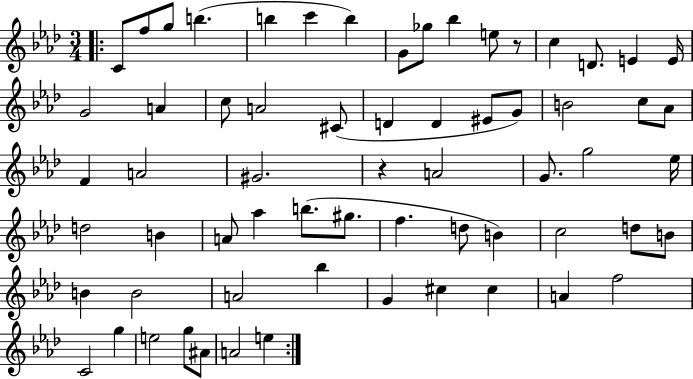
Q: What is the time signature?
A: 3/4